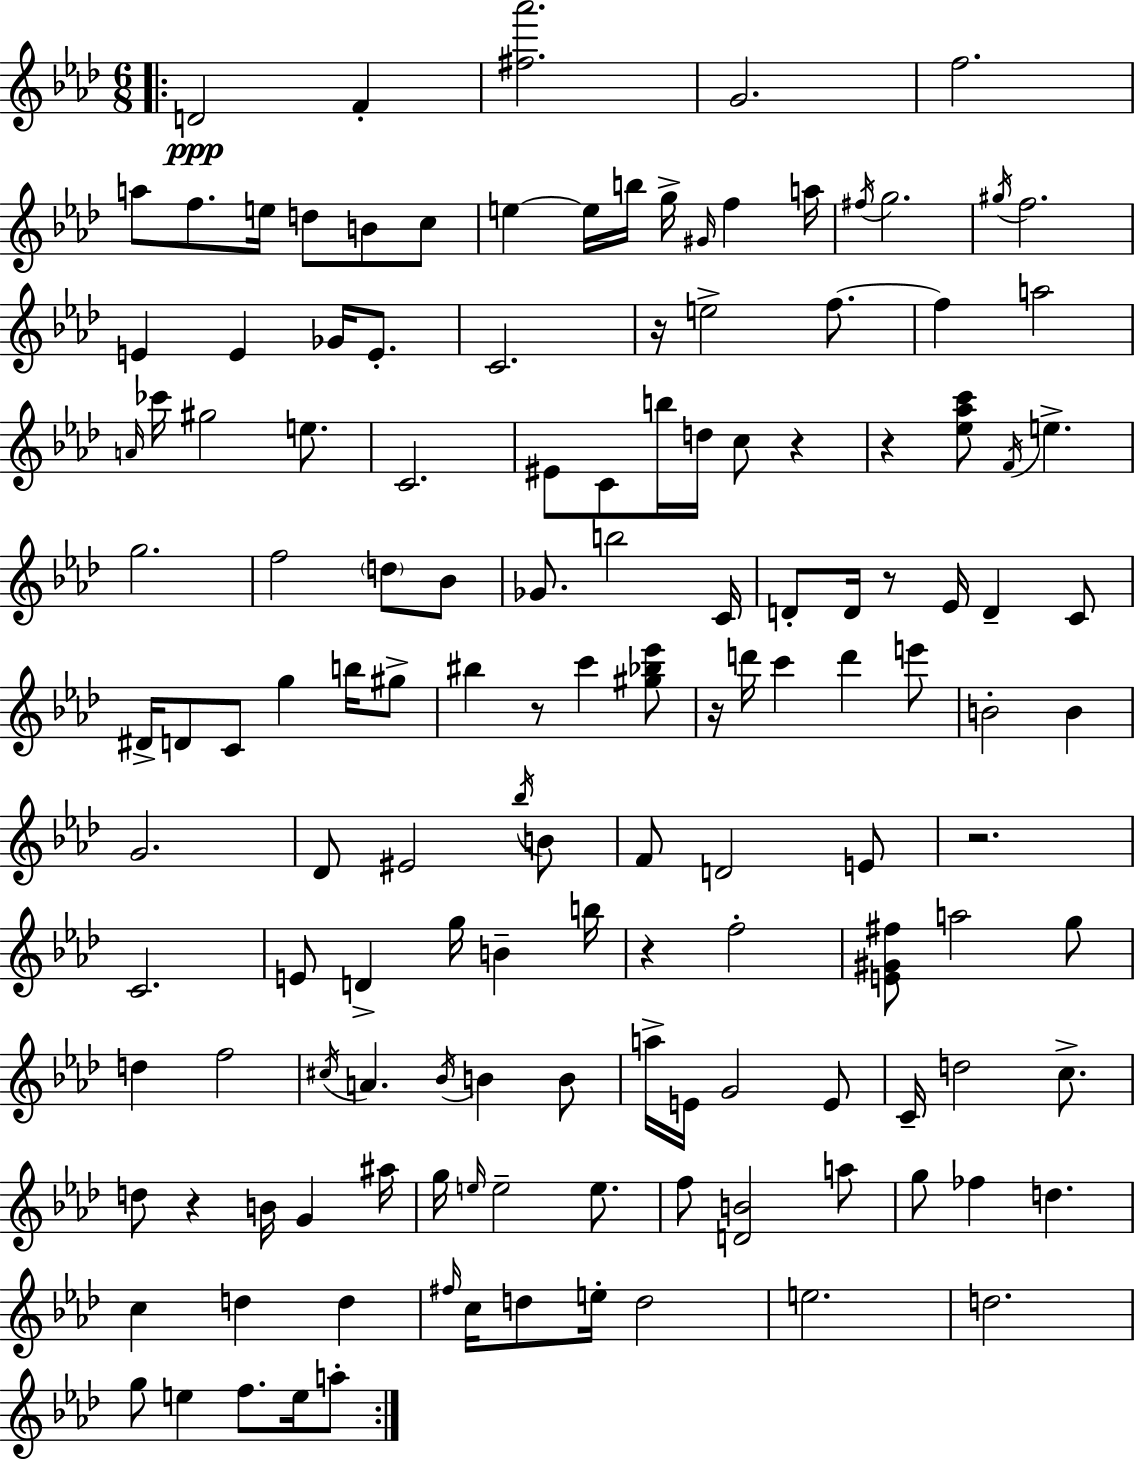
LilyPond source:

{
  \clef treble
  \numericTimeSignature
  \time 6/8
  \key aes \major
  \repeat volta 2 { \bar ".|:" d'2\ppp f'4-. | <fis'' aes'''>2. | g'2. | f''2. | \break a''8 f''8. e''16 d''8 b'8 c''8 | e''4~ e''16 b''16 g''16-> \grace { gis'16 } f''4 a''16 | \acciaccatura { fis''16 } g''2. | \acciaccatura { gis''16 } f''2. | \break e'4 e'4 ges'16 e'8.-. | c'2. | r16 e''2-> f''8.~ | f''4 a''2 | \break \grace { a'16 } ces'''16 gis''2 e''8. | c'2. | eis'8 c'8 b''16 d''16 c''8 r4 | r4 <ees'' aes'' c'''>8 \acciaccatura { f'16 } e''4.-> | \break g''2. | f''2 \parenthesize d''8 bes'8 | ges'8. b''2 c'16 | d'8-. d'16 r8 ees'16 d'4-- c'8 | \break dis'16-> d'8 c'8 g''4 b''16 gis''8-> | bis''4 r8 c'''4 <gis'' bes'' ees'''>8 | r16 d'''16 c'''4 d'''4 e'''8 | b'2-. b'4 | \break g'2. | des'8 eis'2 \acciaccatura { bes''16 } b'8 | f'8 d'2 e'8 | r2. | \break c'2. | e'8 d'4-> g''16 b'4-- b''16 | r4 f''2-. | <e' gis' fis''>8 a''2 g''8 | \break d''4 f''2 | \acciaccatura { cis''16 } a'4. \acciaccatura { bes'16 } b'4 b'8 | a''16-> e'16 g'2 e'8 | c'16-- d''2 c''8.-> | \break d''8 r4 b'16 g'4 ais''16 | g''16 \grace { e''16 } e''2-- e''8. | f''8 <d' b'>2 a''8 | g''8 fes''4 d''4. | \break c''4 d''4 d''4 | \grace { fis''16 } c''16 d''8 e''16-. d''2 | e''2. | d''2. | \break g''8 e''4 f''8. e''16 a''8-. | }
}